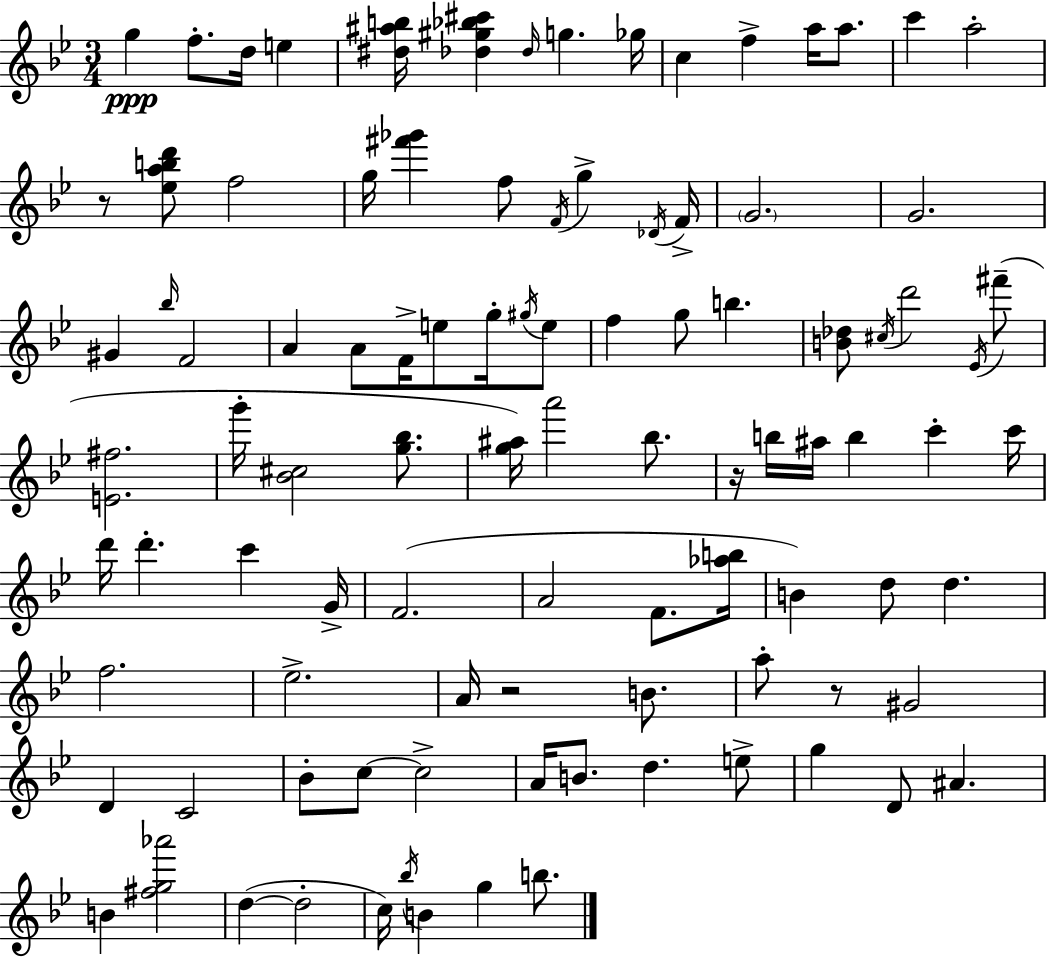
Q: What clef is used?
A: treble